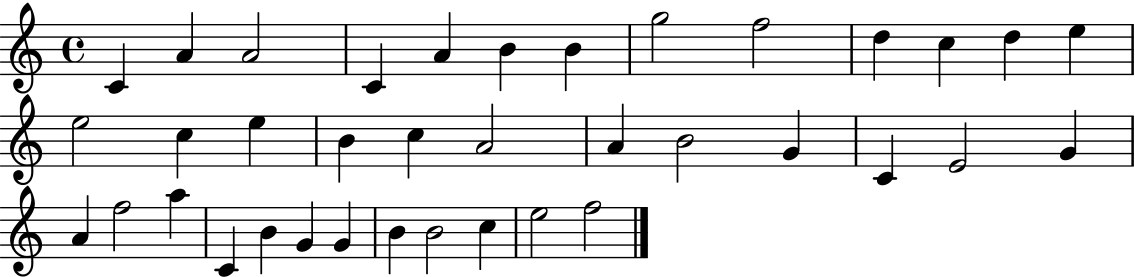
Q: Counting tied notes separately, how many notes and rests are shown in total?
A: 37